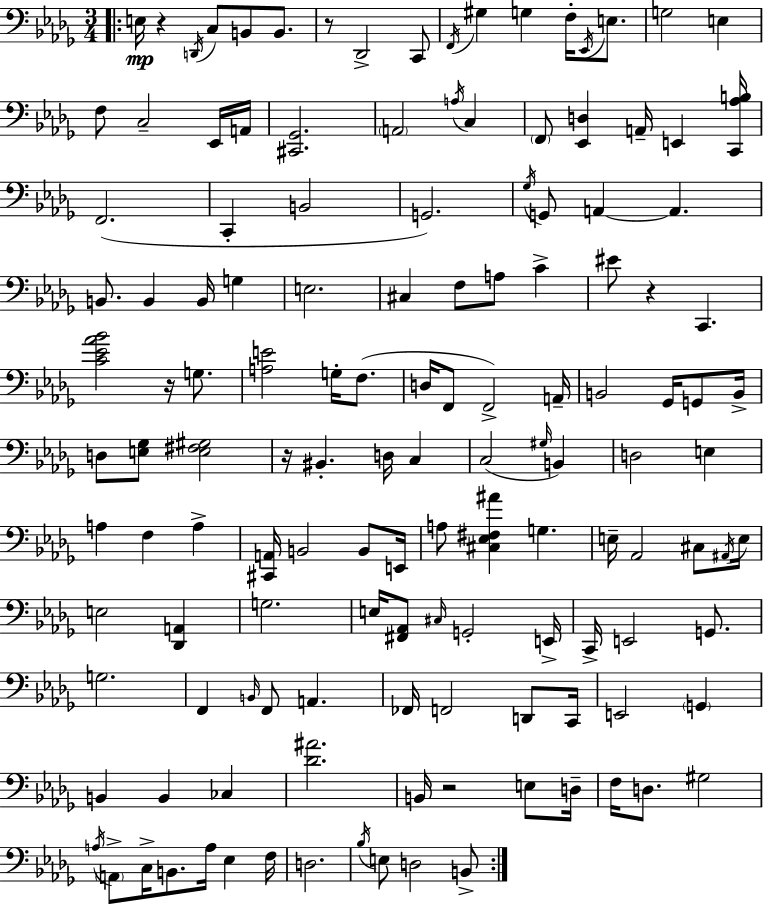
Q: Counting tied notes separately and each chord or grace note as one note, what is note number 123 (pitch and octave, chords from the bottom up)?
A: A3